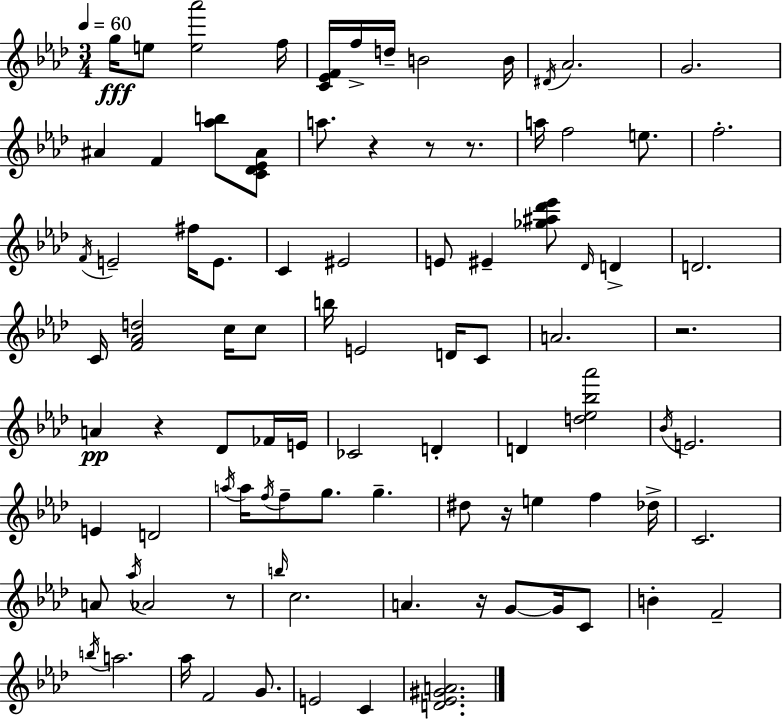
X:1
T:
M:3/4
L:1/8
Q:1/4=60
K:Ab
!fff!g/2 =e [=ea']4 f/2 | [CEF]/2 !accent!f/2 !tenuto!=d/2 =B4 =B/2 | {/^D/2} A6 | G6 |
^A2 F2 [_a=b] [CDE^A] | =a3/2 z2 z z3/2 | =a/2 f4 =e3/2 | .f6 |
{/F/2} !tenuto!=E4 ^f/2 =E3/2 | C2 ^E4 | =E !tenuto!^E2 [_g^ad'_e'] {D/2} !accent!=D2 | =D6 |
C/2 [FA=d]4 c/2 c | =b/2 =E4 =D/2 C | =A6 | z6 |
!pp!=A2 z2 D _F/2 =E/2 | _C4 .=D2 | =D2 [=deba']4 | {/B/2} =E6 |
=E2 =D4 | {/=a/2} =a/2 {/f/2} !tenuto!f g3/2 !tenuto!g3 | ^d z/2 =e2 f2 !accent!_d/2 | C6 |
=A {/_a/2} _A4 z | {=b/2} c6 | =A3 z/2 G- G/2 C | .=B2 !tenuto!F4 |
{/=b/2} =a6 | a/2 F4 G3/2 | =E4 C2 | [=DE^G=A]6 |]